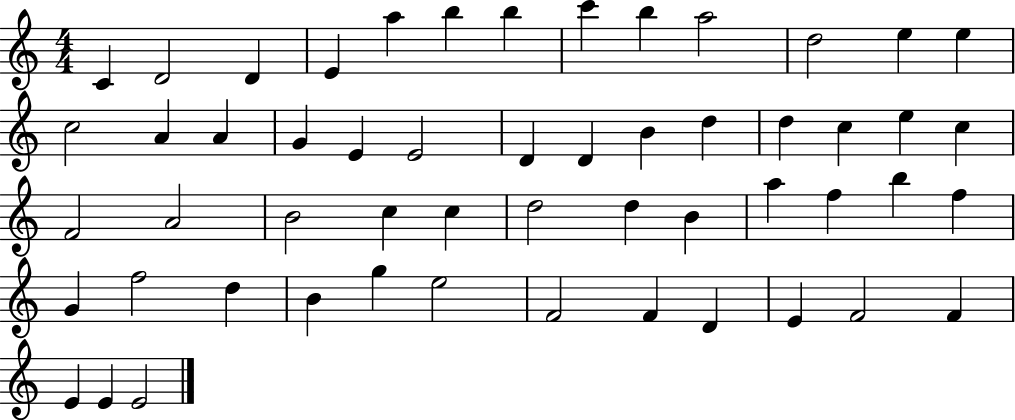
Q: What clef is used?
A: treble